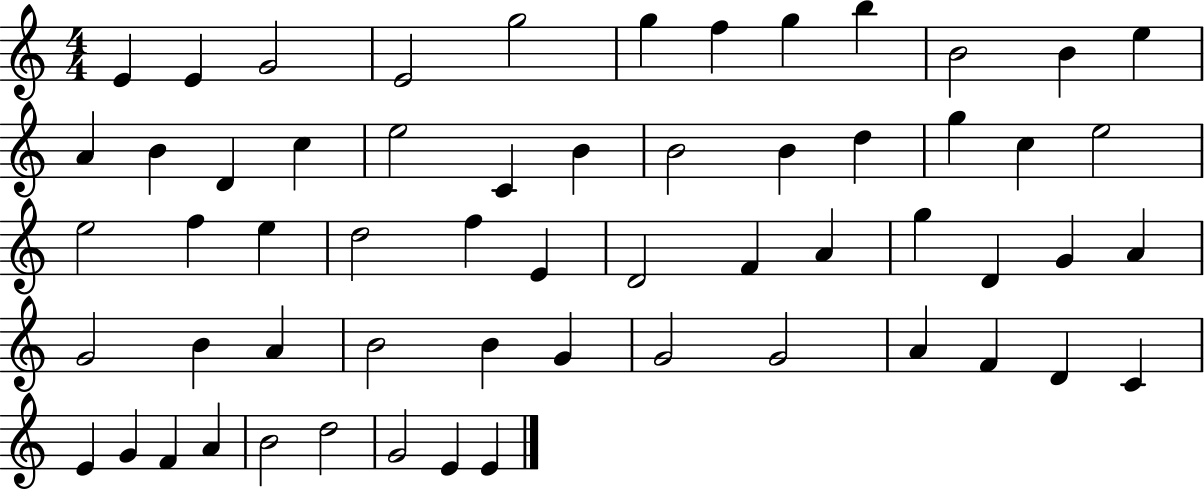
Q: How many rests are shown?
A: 0